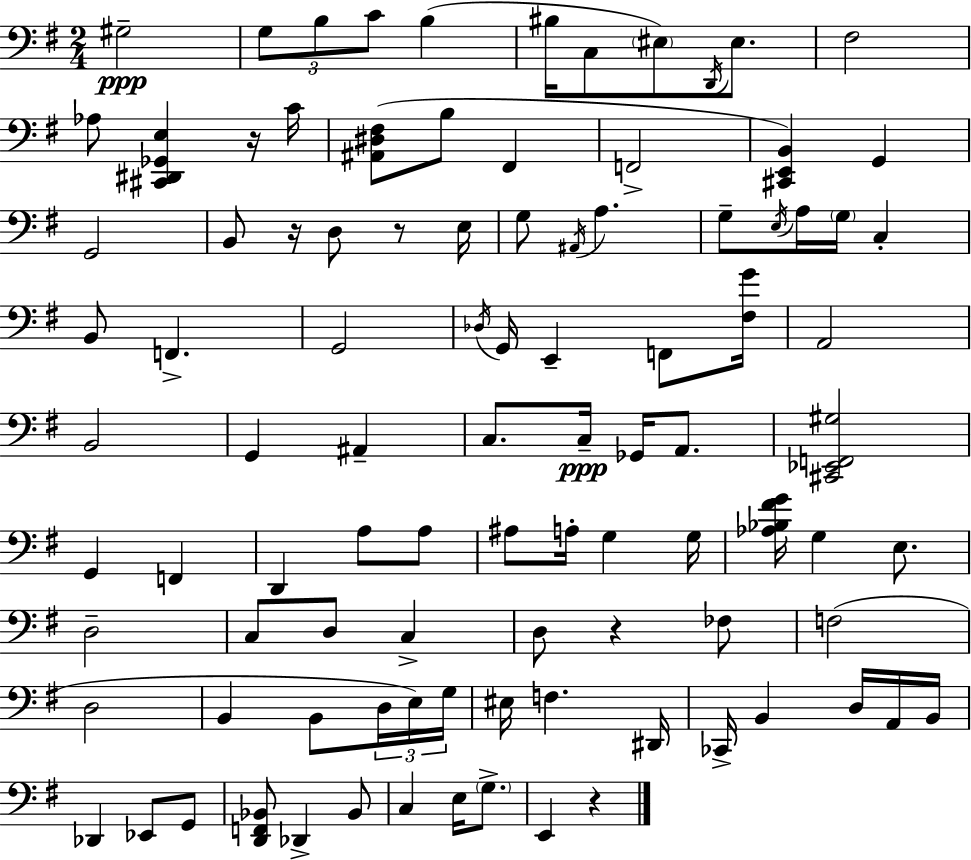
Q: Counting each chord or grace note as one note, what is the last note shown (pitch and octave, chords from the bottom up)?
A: E2